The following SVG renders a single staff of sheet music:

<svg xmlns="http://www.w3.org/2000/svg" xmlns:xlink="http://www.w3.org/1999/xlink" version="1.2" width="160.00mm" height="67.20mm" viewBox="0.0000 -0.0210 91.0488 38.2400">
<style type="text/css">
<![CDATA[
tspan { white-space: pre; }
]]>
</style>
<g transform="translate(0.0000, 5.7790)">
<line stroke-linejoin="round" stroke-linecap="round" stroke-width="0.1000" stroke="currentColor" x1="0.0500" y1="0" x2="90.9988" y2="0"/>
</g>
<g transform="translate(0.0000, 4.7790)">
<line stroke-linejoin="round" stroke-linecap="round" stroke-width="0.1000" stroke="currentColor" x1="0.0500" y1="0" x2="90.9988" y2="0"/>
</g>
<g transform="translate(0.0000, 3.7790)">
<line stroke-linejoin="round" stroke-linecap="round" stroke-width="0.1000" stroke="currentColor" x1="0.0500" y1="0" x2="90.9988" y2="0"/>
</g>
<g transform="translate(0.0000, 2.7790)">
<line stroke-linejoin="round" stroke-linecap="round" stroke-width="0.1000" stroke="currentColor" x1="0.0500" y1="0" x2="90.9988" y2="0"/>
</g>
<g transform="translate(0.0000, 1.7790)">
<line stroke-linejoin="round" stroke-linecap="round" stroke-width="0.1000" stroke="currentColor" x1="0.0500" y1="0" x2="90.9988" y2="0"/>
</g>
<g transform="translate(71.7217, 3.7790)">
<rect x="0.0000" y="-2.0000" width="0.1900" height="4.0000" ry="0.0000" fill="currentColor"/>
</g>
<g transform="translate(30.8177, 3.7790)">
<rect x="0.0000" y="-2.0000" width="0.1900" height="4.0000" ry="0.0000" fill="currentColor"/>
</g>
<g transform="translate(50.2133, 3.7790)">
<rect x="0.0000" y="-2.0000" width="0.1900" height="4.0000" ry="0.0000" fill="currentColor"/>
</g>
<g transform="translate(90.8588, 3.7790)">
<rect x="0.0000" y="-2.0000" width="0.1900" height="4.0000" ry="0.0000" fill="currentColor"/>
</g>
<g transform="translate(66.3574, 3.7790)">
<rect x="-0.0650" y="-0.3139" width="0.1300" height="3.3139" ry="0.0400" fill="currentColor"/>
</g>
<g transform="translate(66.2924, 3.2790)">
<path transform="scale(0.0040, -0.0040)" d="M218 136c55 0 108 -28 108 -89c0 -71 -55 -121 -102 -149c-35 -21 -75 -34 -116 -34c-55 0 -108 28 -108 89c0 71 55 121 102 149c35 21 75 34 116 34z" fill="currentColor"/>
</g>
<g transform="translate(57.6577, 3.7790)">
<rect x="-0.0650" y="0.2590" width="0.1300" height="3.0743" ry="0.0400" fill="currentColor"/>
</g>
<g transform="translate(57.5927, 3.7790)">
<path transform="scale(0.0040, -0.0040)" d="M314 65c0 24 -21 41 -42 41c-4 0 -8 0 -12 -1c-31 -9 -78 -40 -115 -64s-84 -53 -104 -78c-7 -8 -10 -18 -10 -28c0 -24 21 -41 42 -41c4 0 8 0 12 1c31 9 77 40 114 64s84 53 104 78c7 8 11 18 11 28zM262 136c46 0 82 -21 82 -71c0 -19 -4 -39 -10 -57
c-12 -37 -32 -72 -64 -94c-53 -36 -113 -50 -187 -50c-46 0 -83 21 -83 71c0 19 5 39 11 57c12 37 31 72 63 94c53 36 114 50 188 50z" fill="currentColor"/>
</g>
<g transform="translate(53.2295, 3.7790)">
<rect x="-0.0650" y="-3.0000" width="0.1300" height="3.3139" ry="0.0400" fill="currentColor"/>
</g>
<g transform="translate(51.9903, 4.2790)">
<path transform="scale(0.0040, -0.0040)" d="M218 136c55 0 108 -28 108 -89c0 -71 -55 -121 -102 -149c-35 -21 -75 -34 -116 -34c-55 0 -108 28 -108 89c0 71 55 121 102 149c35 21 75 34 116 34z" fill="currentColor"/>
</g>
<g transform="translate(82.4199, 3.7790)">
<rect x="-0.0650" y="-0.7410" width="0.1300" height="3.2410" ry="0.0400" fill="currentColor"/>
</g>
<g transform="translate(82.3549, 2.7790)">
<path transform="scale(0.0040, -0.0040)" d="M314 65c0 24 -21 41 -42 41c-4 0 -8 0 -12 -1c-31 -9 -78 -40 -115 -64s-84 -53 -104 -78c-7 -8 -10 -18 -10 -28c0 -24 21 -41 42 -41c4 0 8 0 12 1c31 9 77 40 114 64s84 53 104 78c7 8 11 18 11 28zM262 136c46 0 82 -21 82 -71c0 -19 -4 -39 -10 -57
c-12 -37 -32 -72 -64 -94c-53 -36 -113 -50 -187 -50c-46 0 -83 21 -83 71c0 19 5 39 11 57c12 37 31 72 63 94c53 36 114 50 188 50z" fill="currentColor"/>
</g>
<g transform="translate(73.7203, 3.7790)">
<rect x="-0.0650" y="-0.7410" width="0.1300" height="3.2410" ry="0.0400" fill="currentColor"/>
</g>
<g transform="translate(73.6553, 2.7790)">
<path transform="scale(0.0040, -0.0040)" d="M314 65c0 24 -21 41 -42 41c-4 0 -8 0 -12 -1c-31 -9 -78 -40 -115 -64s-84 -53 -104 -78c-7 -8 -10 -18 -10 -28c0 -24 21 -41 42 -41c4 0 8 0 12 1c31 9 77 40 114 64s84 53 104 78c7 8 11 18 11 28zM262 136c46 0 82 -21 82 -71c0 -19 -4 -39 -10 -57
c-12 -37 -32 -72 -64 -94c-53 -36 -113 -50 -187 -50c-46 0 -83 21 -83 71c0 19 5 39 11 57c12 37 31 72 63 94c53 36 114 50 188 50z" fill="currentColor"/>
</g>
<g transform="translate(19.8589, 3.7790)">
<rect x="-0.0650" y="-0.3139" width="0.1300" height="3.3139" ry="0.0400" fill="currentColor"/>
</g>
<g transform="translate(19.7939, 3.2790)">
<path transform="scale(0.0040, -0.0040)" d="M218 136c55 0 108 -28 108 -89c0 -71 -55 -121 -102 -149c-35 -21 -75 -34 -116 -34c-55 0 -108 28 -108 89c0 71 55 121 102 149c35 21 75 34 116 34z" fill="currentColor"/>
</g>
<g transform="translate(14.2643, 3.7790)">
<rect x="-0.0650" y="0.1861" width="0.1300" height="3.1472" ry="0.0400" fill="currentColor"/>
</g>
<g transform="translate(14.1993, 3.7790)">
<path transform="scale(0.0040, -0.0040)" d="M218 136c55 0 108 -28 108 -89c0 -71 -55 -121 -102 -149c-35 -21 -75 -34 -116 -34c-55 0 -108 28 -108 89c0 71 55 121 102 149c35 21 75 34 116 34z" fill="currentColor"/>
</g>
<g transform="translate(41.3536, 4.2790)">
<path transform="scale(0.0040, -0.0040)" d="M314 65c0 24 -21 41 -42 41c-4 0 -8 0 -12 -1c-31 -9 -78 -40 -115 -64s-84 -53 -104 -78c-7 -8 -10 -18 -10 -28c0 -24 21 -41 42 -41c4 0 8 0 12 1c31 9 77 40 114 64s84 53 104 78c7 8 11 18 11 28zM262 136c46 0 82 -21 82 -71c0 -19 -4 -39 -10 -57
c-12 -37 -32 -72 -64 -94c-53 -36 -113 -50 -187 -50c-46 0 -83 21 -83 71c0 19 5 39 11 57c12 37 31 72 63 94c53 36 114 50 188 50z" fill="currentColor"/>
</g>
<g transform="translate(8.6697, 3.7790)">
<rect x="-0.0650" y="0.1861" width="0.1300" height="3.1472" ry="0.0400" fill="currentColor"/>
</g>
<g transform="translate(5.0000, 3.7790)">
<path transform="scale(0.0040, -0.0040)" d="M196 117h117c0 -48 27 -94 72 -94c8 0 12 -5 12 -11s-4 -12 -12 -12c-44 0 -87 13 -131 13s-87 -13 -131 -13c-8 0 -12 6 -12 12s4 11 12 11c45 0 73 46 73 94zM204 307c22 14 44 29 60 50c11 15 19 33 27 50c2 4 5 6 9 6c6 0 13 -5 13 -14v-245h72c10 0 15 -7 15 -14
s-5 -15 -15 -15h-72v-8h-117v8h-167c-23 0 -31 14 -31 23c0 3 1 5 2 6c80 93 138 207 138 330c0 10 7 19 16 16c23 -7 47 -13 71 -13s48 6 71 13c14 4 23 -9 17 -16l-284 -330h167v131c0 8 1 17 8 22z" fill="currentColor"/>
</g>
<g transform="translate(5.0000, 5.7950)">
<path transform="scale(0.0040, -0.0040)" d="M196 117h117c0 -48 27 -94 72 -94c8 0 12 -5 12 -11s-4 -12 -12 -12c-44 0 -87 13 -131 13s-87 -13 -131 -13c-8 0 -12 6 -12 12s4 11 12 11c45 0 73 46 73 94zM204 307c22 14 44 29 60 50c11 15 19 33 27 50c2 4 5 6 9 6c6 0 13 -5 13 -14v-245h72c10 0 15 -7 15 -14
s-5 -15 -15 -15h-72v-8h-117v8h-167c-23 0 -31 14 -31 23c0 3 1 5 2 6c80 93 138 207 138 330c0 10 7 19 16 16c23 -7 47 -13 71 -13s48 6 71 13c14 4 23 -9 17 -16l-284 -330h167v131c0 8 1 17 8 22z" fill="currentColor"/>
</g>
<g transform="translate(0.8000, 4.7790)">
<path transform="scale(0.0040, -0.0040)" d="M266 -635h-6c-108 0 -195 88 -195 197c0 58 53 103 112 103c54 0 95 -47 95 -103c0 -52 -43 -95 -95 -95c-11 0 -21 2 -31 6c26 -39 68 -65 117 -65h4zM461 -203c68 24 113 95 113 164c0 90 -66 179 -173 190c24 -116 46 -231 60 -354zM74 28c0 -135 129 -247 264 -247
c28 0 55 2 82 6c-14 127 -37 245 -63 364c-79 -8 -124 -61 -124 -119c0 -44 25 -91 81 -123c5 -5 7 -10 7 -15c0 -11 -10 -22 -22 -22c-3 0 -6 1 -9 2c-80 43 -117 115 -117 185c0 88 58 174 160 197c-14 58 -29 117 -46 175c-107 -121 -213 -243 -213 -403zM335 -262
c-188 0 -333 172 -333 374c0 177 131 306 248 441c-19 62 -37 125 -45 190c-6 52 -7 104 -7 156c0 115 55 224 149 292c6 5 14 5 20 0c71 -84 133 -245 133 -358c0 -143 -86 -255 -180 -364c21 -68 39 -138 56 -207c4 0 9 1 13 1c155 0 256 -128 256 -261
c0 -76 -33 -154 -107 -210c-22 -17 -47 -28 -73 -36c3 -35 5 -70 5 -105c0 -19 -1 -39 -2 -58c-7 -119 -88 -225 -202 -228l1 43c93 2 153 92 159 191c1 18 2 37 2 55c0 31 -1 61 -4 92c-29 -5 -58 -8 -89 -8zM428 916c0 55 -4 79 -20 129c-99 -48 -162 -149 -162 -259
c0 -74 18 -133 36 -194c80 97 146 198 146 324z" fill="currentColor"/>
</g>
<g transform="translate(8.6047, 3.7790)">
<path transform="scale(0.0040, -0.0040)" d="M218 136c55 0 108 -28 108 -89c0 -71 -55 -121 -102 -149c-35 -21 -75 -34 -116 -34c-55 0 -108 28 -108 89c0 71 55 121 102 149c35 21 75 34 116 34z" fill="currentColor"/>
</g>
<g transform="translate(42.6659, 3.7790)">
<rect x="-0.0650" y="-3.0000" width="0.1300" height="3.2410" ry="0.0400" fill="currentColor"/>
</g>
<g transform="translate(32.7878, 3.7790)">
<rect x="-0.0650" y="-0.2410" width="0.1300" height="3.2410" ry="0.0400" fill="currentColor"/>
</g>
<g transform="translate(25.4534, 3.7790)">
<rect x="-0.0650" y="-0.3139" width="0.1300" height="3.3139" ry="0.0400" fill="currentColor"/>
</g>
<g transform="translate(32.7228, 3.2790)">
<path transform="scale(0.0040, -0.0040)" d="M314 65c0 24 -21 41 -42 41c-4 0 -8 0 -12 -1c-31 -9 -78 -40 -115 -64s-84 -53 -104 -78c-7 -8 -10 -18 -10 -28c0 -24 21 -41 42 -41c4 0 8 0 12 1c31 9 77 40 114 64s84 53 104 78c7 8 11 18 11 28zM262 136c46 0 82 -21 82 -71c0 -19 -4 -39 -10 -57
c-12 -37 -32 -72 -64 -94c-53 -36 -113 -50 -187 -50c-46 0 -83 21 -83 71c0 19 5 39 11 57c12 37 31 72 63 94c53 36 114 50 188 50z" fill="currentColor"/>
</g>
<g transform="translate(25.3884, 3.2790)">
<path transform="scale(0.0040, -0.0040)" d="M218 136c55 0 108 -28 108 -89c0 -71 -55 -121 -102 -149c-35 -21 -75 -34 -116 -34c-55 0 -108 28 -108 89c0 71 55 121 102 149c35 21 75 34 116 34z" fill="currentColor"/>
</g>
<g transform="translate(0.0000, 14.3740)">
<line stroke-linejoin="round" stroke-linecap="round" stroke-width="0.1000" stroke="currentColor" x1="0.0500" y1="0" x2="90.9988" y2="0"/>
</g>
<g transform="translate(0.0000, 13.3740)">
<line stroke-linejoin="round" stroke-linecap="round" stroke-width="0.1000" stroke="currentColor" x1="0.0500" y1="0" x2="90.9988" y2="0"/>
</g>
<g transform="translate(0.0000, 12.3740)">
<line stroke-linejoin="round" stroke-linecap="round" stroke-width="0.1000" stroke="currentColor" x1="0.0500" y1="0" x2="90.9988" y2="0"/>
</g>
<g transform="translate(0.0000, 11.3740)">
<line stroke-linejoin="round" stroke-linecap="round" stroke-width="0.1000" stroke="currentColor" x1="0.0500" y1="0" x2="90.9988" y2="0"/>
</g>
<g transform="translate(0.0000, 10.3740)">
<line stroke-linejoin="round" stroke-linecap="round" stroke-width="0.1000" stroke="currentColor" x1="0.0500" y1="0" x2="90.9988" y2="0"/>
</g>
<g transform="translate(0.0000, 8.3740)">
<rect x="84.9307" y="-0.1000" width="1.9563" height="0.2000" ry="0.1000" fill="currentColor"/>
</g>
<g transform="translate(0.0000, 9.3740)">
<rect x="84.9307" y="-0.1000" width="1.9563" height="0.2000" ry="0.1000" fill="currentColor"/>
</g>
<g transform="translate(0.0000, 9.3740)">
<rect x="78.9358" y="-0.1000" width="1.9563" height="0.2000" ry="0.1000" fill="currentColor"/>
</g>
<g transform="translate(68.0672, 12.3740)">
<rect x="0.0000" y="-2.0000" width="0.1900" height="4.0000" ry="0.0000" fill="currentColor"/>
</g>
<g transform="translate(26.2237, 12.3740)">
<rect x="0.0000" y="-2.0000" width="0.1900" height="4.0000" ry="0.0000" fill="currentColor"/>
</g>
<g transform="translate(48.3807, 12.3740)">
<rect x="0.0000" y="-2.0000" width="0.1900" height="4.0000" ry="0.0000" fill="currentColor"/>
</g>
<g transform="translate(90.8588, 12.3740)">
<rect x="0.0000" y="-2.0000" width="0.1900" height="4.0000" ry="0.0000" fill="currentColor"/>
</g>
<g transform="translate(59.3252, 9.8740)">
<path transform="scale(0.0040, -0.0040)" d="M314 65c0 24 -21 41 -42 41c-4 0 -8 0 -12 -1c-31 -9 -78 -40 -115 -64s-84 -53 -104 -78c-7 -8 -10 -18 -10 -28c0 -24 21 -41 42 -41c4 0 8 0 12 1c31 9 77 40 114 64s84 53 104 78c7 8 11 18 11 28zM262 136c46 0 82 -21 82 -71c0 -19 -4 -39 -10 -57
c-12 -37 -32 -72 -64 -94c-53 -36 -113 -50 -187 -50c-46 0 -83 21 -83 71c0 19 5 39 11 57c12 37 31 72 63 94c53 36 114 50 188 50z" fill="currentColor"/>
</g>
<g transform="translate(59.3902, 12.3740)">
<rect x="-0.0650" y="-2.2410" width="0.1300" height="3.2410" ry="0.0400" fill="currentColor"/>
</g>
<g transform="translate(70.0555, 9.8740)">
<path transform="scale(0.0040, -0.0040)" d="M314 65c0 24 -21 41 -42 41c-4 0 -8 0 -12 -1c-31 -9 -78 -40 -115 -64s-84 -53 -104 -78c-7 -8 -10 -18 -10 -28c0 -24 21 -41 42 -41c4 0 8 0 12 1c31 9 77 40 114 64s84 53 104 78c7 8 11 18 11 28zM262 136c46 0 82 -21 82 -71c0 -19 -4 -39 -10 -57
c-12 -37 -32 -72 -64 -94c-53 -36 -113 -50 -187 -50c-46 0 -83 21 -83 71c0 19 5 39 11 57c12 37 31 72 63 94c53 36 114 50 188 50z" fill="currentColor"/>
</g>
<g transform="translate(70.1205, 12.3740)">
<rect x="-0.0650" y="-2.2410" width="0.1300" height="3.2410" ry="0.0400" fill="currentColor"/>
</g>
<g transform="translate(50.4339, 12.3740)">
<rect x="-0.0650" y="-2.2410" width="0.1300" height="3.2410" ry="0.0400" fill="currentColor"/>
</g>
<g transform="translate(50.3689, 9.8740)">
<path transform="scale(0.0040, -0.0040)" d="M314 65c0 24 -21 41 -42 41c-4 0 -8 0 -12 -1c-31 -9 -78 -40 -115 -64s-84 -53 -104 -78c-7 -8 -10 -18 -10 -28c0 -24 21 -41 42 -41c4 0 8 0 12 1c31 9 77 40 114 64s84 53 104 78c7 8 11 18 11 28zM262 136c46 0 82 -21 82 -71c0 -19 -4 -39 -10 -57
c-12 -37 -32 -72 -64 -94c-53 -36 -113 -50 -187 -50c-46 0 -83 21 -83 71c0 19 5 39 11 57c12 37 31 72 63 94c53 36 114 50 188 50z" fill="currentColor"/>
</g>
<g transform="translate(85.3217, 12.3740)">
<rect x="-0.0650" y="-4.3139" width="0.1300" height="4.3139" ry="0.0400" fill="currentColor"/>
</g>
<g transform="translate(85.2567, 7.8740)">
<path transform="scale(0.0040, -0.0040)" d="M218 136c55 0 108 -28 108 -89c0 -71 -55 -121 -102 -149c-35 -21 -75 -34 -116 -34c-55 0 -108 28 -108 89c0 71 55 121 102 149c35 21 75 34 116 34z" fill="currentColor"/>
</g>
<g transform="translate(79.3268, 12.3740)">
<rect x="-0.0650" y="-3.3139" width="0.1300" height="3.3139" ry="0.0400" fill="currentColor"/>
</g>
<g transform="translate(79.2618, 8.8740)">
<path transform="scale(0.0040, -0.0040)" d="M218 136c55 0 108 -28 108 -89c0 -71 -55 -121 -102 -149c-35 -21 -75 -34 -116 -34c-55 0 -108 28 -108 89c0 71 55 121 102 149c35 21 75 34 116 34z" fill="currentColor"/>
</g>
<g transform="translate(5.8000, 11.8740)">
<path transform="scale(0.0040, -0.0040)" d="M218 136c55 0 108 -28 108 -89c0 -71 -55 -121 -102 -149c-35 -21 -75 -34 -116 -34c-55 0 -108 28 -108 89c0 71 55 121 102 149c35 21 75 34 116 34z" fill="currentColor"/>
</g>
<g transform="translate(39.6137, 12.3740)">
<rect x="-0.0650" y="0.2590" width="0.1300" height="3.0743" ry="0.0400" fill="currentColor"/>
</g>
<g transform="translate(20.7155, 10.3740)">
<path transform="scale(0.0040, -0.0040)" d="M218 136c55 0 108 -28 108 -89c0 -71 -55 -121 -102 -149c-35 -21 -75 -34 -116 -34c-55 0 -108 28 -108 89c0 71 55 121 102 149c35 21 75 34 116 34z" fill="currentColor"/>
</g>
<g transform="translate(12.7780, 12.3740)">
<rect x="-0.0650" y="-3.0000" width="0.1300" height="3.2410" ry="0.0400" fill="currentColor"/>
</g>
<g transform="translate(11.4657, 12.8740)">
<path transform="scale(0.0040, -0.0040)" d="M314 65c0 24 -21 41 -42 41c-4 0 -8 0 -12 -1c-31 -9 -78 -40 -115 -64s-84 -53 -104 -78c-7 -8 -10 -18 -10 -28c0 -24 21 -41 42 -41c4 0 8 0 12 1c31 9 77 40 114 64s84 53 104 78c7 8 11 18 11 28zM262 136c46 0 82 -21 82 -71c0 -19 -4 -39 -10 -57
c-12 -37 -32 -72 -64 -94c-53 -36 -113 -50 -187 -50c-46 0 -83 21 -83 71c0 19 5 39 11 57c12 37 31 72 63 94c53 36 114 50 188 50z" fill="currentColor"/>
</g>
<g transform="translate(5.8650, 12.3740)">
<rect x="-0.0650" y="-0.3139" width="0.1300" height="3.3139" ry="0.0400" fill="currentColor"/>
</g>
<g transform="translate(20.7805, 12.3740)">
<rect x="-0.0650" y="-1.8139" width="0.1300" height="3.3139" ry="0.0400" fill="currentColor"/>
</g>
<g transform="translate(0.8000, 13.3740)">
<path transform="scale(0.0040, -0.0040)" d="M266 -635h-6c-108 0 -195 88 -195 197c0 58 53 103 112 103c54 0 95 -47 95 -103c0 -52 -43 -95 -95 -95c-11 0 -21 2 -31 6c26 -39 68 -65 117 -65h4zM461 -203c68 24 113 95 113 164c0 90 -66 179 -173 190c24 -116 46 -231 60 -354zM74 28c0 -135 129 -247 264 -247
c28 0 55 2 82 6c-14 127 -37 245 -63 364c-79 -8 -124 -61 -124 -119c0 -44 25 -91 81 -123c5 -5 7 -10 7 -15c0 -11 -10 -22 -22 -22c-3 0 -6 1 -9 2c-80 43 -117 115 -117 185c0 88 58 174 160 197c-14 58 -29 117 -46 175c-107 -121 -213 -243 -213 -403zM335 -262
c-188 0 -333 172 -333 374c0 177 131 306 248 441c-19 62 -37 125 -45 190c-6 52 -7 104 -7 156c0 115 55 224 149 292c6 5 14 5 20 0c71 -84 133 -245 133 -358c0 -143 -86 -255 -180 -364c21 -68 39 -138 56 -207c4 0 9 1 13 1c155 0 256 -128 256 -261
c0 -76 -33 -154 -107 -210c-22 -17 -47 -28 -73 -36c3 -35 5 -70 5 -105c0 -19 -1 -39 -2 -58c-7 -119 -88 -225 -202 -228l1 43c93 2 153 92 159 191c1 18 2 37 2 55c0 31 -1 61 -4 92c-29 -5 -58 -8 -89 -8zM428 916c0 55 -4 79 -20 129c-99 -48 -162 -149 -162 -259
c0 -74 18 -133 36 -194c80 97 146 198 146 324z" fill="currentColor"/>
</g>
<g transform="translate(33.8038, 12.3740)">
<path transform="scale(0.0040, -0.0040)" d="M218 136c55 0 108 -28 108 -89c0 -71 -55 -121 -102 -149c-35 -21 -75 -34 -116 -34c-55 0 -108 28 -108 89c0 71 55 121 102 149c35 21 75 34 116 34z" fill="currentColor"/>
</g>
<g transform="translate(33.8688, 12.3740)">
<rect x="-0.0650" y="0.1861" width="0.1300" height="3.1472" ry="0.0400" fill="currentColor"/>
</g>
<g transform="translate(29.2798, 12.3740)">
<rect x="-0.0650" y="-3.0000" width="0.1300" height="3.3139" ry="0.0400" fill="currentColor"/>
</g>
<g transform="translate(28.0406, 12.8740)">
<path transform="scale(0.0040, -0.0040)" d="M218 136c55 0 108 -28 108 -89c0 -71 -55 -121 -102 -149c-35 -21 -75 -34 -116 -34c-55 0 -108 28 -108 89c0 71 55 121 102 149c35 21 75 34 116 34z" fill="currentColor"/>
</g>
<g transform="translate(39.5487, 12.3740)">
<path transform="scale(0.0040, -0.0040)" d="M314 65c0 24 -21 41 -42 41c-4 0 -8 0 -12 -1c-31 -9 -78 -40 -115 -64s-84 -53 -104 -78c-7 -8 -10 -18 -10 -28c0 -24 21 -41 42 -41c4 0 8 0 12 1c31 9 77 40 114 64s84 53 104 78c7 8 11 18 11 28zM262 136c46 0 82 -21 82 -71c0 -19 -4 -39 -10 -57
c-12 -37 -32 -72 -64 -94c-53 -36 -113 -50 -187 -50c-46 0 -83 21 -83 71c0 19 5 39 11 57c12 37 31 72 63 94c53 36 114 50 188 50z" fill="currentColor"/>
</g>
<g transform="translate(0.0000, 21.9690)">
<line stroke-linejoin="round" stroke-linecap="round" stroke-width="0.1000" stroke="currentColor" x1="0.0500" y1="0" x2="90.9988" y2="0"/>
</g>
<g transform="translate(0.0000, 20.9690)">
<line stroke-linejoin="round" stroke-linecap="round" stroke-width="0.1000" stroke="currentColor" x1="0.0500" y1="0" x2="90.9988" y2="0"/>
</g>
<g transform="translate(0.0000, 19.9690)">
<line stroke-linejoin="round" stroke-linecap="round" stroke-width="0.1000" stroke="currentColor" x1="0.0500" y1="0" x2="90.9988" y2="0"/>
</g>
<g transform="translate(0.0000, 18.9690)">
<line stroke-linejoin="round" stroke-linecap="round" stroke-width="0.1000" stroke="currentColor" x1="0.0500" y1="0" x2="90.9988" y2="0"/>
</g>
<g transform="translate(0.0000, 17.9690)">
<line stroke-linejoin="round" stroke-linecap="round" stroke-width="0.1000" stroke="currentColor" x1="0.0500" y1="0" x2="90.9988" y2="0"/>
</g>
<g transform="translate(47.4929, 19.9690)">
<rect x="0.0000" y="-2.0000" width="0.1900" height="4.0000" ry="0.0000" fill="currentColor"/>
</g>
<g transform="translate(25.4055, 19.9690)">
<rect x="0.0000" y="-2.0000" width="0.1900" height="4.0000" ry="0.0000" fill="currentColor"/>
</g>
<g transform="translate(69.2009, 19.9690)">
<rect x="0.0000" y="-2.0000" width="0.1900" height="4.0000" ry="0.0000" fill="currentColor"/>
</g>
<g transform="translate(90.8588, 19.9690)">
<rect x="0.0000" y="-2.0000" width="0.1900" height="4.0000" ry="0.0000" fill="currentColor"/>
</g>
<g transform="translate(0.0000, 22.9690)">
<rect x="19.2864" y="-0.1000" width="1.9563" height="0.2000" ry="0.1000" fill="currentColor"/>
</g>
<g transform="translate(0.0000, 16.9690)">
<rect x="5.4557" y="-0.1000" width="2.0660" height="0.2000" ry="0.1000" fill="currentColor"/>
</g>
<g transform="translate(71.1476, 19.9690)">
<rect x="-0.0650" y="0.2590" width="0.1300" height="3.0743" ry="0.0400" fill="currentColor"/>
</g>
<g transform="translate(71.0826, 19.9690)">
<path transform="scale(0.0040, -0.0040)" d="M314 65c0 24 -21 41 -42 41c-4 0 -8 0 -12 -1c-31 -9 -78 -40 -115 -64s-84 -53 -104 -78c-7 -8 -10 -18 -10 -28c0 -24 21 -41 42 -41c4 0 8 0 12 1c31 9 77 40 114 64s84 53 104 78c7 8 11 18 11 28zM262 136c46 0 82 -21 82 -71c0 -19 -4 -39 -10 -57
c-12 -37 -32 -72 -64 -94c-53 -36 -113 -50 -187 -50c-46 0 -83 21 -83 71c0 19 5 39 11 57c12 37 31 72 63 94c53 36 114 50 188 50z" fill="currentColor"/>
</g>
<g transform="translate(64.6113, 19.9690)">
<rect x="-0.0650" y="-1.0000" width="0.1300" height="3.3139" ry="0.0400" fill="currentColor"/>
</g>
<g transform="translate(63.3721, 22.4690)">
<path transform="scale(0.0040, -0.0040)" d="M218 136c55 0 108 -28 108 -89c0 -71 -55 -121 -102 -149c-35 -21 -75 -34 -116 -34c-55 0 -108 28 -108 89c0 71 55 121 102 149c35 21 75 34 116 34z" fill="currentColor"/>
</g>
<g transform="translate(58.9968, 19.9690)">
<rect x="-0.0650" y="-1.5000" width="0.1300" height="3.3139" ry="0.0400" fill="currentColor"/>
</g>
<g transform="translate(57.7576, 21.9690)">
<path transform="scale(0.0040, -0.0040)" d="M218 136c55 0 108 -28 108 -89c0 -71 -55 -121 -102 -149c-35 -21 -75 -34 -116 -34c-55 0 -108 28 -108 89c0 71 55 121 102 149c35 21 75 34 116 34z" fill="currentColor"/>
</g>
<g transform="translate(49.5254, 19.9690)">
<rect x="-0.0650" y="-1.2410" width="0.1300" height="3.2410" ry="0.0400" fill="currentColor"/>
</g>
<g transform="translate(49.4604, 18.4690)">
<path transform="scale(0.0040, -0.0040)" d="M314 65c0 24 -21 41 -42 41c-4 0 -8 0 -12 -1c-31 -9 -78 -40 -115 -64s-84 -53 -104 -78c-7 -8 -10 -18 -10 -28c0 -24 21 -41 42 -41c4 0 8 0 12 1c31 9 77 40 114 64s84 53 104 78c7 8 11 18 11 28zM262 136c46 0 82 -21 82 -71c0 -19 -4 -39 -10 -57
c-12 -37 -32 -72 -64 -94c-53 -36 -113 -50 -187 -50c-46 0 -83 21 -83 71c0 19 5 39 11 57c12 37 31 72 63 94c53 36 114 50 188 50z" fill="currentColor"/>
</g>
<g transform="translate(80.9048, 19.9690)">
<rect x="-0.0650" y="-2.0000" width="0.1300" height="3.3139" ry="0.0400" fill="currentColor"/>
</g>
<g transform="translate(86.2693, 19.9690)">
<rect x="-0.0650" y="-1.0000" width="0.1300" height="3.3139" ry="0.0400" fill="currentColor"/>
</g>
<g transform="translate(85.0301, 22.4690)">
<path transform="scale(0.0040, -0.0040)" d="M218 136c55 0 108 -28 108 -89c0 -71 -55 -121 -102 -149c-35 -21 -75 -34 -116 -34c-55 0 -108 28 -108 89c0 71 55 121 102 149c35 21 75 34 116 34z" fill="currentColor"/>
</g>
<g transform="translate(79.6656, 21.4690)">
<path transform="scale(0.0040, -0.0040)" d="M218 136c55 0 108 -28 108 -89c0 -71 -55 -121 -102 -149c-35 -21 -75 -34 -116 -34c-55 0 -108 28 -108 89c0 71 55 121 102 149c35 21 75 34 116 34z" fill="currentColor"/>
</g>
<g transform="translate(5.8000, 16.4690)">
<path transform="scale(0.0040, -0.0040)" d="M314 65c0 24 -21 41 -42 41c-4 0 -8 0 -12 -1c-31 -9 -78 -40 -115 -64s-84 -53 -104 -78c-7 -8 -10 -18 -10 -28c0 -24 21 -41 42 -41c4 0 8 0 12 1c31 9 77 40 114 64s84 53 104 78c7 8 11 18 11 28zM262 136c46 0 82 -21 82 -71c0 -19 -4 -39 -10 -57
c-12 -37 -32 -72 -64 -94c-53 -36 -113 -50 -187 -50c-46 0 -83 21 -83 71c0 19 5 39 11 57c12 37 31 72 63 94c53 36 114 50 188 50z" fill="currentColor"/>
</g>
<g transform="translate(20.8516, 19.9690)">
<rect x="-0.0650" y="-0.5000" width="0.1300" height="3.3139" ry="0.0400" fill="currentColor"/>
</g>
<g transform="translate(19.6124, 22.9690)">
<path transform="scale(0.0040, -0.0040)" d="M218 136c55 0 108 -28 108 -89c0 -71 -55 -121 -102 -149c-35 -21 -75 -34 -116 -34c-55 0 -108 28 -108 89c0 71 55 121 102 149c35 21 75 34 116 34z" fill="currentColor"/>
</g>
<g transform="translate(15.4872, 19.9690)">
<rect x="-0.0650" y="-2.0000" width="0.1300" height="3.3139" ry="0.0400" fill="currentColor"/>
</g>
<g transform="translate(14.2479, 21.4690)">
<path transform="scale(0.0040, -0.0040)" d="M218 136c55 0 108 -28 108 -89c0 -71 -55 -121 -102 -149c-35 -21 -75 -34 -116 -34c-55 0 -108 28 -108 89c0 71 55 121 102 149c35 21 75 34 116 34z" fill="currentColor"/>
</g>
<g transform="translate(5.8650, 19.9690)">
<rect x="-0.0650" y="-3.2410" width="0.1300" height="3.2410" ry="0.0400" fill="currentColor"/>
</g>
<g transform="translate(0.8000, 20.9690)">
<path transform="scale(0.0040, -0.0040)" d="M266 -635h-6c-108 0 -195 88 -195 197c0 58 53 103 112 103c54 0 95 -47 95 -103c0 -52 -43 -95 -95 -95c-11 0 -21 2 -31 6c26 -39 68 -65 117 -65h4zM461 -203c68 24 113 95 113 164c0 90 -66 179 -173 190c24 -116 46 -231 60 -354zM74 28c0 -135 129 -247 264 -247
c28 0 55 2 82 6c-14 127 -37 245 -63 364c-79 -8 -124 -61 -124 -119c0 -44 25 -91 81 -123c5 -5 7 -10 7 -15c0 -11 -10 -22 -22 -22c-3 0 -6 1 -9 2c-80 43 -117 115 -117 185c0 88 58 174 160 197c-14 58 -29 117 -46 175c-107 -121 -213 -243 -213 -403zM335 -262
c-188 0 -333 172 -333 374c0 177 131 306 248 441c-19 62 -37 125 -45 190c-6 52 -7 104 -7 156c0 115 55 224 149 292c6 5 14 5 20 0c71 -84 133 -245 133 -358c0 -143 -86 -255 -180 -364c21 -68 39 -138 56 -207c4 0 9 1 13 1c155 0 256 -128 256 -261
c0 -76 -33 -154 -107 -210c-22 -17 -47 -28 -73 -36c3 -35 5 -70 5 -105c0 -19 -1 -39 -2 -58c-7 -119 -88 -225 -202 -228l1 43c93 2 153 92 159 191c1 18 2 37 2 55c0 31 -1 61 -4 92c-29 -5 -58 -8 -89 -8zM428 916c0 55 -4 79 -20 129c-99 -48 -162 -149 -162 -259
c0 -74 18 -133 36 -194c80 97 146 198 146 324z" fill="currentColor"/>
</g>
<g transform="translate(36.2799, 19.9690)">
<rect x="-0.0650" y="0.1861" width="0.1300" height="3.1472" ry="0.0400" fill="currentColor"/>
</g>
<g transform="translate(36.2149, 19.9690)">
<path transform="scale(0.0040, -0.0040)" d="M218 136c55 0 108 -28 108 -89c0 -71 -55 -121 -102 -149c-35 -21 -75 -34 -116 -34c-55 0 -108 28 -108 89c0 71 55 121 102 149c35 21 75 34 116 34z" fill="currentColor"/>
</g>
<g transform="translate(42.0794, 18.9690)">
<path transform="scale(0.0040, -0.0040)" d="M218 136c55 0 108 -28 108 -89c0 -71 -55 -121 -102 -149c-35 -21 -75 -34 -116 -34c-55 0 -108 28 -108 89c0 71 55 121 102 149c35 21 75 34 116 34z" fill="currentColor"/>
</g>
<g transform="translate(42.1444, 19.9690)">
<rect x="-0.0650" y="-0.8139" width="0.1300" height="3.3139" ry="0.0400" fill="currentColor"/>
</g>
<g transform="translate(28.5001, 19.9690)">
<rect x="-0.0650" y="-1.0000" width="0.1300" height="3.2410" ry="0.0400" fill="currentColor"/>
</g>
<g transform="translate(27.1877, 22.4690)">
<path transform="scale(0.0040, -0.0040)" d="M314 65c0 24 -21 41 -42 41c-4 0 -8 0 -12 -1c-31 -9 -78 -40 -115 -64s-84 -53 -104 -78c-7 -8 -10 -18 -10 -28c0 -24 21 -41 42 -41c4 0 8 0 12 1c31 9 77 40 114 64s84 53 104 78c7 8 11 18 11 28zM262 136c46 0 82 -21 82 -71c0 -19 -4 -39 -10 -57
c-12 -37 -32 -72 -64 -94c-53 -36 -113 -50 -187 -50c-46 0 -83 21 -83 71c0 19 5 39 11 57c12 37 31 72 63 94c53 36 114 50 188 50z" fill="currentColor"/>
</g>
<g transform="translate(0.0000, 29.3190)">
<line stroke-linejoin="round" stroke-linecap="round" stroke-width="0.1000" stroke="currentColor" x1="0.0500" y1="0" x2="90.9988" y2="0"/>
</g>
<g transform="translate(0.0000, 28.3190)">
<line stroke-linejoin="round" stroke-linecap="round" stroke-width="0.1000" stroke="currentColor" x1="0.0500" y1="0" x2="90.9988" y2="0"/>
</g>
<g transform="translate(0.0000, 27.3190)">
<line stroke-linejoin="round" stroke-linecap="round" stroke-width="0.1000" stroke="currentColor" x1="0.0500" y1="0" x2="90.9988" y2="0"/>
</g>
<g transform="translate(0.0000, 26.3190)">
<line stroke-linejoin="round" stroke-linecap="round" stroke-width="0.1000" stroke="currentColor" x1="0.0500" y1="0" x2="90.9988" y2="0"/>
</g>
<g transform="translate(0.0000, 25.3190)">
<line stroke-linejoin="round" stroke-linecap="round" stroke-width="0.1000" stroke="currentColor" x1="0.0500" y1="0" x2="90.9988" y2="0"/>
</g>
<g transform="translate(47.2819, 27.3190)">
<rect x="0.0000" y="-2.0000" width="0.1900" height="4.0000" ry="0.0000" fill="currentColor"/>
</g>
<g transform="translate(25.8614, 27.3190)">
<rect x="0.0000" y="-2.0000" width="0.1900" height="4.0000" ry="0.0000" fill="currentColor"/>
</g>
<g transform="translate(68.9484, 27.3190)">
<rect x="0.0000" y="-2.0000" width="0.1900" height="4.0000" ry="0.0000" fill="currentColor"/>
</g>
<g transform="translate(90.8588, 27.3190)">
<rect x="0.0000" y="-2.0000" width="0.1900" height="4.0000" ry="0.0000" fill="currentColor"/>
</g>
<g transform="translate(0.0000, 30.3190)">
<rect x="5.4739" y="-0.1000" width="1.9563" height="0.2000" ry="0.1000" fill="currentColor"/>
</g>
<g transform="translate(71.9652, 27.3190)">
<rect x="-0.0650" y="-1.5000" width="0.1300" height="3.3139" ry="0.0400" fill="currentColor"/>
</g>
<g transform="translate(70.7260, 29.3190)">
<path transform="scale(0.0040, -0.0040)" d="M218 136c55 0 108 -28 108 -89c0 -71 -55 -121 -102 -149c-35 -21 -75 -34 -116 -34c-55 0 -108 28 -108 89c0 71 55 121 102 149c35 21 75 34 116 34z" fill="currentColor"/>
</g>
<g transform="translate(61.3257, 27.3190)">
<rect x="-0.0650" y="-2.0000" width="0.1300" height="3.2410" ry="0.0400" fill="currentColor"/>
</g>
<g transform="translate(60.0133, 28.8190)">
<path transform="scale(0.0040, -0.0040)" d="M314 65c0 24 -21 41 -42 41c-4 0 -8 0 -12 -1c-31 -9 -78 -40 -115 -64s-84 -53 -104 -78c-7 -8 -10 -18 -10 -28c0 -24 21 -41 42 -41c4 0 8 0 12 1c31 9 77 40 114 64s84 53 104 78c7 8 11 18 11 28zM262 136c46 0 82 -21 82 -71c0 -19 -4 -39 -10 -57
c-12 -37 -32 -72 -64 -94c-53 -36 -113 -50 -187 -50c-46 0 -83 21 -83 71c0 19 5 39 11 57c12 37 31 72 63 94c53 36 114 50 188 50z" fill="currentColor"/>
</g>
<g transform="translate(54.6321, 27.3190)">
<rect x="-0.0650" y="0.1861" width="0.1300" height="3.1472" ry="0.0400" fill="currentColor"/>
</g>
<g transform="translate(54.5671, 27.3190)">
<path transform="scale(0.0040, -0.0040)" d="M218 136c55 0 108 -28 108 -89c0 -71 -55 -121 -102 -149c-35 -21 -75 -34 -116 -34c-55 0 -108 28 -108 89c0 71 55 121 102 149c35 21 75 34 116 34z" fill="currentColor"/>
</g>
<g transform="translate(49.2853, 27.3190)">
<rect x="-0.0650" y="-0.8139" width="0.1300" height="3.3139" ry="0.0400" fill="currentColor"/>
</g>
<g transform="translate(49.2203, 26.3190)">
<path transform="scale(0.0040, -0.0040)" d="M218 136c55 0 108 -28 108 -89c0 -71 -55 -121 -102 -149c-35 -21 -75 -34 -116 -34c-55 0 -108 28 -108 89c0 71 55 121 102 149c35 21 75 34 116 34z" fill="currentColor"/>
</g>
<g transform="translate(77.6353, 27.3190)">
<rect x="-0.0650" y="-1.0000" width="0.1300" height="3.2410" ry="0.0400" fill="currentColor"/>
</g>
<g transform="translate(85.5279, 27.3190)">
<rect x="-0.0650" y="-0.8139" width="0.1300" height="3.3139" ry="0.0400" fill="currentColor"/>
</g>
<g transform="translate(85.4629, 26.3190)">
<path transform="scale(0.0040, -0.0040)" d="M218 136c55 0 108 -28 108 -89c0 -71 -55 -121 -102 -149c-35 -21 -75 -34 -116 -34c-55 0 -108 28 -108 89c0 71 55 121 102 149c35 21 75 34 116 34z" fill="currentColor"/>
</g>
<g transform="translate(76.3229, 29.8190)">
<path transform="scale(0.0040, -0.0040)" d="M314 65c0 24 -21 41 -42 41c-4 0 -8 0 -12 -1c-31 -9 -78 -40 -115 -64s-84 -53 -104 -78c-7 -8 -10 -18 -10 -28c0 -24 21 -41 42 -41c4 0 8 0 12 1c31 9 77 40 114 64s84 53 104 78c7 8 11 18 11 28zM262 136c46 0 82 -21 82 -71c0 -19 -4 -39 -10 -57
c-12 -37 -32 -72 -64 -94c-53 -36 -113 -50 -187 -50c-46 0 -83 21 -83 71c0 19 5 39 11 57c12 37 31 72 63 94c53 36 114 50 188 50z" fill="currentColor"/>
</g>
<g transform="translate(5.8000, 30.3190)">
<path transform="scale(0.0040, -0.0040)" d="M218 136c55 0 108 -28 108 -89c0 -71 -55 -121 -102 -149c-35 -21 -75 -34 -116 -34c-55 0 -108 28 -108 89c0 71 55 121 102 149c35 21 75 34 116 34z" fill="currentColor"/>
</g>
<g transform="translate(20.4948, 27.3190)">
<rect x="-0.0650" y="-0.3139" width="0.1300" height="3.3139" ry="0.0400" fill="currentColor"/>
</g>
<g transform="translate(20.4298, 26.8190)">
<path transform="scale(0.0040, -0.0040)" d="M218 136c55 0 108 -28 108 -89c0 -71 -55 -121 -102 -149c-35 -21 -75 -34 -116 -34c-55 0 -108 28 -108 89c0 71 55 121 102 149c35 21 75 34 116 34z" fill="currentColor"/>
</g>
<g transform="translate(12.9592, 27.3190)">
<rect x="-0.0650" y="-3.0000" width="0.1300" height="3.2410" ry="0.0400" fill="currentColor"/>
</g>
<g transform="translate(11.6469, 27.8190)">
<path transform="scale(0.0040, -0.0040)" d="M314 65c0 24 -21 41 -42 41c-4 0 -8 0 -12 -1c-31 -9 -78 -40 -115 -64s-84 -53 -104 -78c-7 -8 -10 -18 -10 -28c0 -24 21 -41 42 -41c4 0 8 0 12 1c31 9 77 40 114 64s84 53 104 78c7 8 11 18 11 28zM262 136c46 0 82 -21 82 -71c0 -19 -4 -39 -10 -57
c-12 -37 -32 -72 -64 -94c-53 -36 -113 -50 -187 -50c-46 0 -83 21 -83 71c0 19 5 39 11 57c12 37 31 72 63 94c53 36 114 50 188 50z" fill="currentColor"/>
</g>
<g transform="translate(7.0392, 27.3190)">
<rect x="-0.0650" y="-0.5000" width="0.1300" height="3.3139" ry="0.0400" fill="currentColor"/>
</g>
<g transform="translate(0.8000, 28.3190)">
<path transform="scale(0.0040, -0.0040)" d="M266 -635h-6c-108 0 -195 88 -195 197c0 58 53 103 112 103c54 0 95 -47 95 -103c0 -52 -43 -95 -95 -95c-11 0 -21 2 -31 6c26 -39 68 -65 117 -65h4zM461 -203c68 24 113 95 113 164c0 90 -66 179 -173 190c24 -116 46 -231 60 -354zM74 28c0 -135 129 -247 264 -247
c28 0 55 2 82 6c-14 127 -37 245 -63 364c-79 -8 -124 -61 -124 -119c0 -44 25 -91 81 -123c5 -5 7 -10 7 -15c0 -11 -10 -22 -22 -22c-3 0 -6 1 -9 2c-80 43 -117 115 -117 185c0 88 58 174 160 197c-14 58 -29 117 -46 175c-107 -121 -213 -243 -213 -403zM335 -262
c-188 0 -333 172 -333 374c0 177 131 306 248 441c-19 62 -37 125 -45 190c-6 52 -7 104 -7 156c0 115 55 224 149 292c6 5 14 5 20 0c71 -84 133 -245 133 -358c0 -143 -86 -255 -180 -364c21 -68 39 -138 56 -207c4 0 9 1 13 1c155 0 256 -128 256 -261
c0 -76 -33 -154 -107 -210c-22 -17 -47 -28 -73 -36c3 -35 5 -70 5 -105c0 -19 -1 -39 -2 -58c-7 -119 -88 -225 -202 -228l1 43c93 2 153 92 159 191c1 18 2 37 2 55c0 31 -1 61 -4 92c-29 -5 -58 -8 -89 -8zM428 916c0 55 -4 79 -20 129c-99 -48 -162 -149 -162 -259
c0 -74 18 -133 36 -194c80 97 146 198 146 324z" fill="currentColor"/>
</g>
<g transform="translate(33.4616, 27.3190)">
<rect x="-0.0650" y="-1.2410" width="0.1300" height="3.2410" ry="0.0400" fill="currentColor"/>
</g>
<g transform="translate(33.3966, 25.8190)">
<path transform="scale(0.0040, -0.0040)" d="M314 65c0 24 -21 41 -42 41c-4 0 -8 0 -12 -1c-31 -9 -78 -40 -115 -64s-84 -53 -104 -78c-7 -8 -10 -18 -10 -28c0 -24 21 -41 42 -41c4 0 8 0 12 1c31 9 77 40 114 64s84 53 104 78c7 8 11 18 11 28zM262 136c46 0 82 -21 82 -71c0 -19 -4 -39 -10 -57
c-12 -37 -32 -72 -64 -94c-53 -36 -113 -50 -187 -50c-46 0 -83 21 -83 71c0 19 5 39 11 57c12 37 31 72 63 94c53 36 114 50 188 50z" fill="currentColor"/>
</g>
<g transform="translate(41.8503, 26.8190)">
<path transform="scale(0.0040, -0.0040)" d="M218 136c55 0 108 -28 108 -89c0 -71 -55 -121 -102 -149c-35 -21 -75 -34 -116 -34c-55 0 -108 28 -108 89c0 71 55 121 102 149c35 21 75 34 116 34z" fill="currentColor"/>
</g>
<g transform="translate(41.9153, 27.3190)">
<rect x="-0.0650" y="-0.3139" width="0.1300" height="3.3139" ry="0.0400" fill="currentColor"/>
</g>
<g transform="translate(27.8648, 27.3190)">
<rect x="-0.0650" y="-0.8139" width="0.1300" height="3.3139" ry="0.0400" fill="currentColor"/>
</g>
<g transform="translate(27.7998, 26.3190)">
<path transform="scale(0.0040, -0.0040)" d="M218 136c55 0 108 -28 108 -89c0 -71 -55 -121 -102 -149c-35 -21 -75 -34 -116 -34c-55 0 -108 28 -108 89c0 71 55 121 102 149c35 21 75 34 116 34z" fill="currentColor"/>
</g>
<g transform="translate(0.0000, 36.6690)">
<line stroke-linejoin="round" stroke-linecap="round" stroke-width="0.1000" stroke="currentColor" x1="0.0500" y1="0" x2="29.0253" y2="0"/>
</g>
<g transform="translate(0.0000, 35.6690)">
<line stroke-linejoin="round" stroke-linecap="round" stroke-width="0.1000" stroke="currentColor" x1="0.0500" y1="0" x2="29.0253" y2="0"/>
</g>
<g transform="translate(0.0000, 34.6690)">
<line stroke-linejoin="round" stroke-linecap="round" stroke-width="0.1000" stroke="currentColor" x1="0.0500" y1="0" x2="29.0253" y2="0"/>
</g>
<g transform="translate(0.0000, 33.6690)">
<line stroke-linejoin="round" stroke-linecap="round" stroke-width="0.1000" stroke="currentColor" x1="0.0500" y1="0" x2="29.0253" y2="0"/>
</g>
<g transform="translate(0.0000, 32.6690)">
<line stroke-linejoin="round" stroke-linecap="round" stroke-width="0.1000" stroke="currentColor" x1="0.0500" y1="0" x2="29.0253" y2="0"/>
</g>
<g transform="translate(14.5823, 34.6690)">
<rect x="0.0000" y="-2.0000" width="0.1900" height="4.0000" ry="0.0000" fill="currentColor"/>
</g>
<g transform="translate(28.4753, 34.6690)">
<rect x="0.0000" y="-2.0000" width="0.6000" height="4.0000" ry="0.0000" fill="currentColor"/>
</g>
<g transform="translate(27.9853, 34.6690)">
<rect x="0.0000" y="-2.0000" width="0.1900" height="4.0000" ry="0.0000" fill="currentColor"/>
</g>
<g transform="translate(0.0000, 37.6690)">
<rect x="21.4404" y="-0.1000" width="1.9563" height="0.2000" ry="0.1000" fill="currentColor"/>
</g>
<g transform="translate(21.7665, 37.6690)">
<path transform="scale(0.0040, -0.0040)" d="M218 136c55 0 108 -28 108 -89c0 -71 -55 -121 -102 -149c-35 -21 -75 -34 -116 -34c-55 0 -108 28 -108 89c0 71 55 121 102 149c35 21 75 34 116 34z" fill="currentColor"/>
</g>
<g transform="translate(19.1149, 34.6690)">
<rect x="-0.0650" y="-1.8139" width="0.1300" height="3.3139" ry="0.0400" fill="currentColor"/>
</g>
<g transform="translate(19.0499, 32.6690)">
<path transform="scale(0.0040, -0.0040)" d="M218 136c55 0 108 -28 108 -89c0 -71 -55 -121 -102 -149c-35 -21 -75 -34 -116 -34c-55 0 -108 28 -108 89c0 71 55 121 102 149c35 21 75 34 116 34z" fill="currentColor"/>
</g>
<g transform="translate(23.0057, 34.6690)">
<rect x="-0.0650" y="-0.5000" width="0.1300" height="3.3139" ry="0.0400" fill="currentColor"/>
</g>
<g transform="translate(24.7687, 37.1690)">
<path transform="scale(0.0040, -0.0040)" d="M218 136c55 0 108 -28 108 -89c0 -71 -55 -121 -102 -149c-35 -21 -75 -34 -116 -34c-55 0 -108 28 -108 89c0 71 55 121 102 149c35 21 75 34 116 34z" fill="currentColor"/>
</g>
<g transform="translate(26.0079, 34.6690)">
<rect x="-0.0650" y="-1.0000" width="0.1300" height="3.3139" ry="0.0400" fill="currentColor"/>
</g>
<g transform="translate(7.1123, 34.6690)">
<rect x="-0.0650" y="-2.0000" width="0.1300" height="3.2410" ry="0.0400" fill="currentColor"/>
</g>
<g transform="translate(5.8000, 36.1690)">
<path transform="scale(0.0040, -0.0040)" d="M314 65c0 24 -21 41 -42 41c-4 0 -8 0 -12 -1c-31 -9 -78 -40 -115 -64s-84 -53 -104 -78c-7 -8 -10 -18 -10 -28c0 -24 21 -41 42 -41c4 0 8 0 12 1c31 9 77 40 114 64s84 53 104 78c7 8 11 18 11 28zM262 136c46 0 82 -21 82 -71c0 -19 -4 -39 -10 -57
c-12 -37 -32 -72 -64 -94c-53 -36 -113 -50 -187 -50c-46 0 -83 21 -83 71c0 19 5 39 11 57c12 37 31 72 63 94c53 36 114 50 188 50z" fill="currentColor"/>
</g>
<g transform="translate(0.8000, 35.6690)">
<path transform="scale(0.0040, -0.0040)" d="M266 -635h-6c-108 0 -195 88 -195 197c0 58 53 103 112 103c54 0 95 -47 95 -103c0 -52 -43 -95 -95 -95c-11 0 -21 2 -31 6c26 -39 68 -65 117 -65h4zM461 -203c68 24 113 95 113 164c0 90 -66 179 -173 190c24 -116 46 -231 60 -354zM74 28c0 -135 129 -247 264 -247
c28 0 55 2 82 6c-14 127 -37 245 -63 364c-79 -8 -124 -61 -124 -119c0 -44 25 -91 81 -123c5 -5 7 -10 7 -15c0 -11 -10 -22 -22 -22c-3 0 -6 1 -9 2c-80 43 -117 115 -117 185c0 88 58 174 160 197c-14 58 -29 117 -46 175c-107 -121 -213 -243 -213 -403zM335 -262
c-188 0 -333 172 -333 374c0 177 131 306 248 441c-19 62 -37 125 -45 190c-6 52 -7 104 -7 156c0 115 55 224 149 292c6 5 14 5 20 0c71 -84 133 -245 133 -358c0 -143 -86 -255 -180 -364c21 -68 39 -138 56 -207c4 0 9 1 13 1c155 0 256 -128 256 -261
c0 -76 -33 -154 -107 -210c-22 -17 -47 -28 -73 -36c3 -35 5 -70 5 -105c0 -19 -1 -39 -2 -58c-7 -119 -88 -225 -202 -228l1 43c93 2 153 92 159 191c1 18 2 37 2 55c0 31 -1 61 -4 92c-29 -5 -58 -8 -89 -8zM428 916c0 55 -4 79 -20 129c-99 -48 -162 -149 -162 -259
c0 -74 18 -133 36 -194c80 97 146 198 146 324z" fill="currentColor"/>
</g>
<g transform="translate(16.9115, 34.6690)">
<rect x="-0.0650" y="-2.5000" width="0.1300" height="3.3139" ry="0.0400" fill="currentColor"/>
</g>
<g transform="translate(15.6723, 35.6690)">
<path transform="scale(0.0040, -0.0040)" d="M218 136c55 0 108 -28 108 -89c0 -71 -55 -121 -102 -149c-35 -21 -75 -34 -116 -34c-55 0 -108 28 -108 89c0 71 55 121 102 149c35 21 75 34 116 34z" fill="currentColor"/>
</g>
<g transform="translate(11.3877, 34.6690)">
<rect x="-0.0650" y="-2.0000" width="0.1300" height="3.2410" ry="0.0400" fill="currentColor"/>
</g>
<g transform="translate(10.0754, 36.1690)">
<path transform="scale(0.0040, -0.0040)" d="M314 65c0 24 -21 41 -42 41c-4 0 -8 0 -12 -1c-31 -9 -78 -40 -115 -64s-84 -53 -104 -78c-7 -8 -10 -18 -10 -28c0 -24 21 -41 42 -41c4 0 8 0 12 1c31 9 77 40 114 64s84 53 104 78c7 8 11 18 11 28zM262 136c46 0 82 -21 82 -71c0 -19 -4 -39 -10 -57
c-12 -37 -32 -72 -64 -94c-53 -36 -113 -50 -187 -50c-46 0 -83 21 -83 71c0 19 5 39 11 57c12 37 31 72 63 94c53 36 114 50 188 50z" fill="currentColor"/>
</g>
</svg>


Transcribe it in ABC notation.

X:1
T:
M:4/4
L:1/8
K:C
B2 B2 c2 c2 | c4 A4 | A2 B4 c2 | d4 d4 |
c2 A4 f2 | A2 B2 B4 | g4 g4 | g4 b2 d'2 |
b4 F2 C2 | D4 B2 d2 | e4 E2 D2 | B4 F2 D2 |
C2 A4 c2 | d2 e4 c2 | d2 B2 F4 | E2 D4 d2 |
F4 F4 | G2 f2 C2 D2 |]